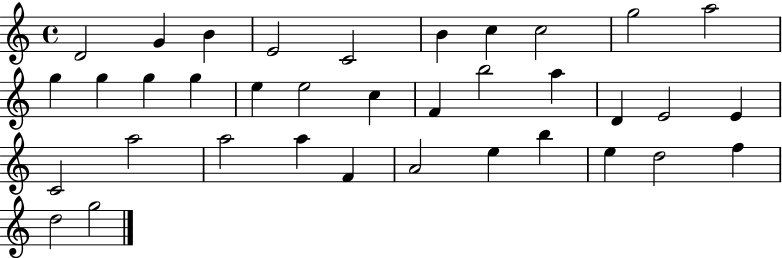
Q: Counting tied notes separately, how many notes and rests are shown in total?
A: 36